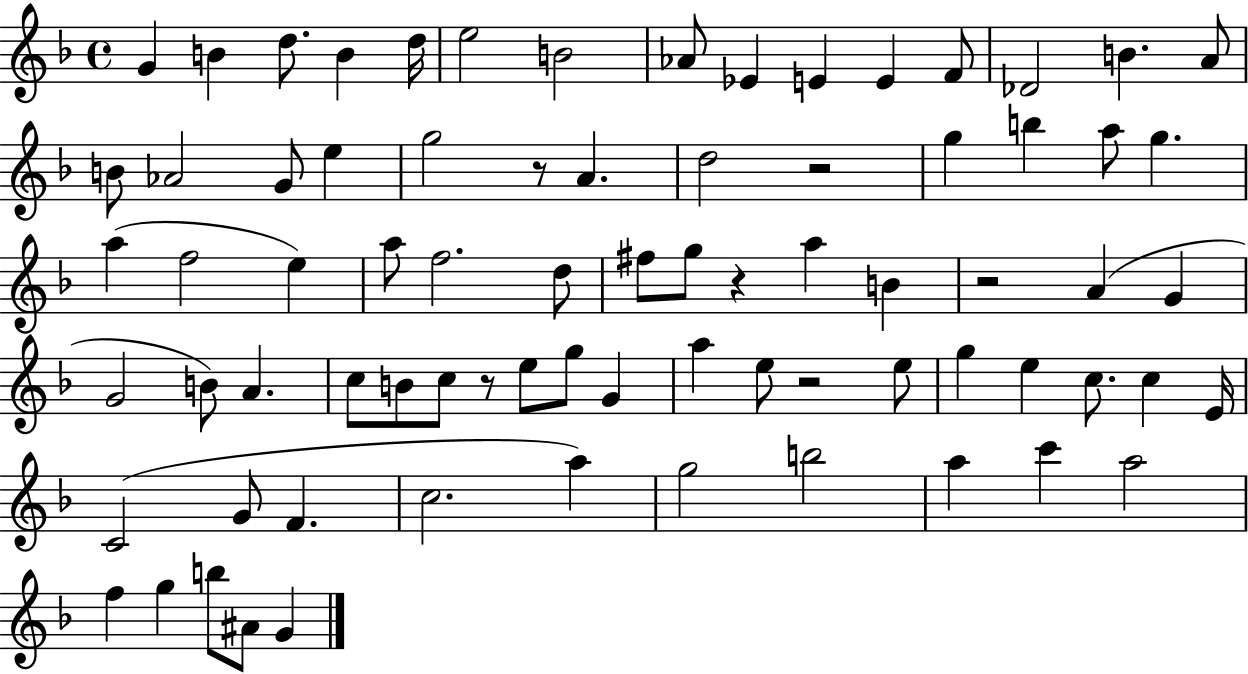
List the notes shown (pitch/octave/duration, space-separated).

G4/q B4/q D5/e. B4/q D5/s E5/h B4/h Ab4/e Eb4/q E4/q E4/q F4/e Db4/h B4/q. A4/e B4/e Ab4/h G4/e E5/q G5/h R/e A4/q. D5/h R/h G5/q B5/q A5/e G5/q. A5/q F5/h E5/q A5/e F5/h. D5/e F#5/e G5/e R/q A5/q B4/q R/h A4/q G4/q G4/h B4/e A4/q. C5/e B4/e C5/e R/e E5/e G5/e G4/q A5/q E5/e R/h E5/e G5/q E5/q C5/e. C5/q E4/s C4/h G4/e F4/q. C5/h. A5/q G5/h B5/h A5/q C6/q A5/h F5/q G5/q B5/e A#4/e G4/q